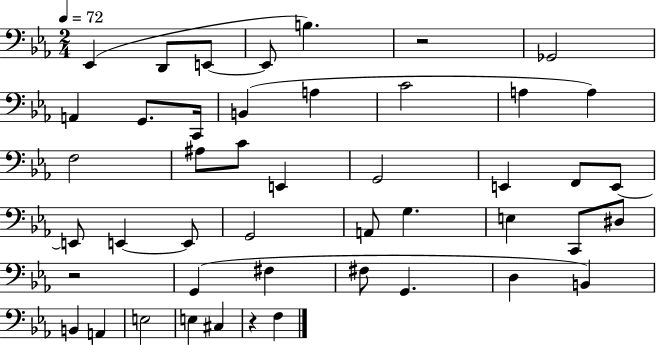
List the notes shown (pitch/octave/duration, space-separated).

Eb2/q D2/e E2/e E2/e B3/q. R/h Gb2/h A2/q G2/e. C2/s B2/q A3/q C4/h A3/q A3/q F3/h A#3/e C4/e E2/q G2/h E2/q F2/e E2/e E2/e E2/q E2/e G2/h A2/e G3/q. E3/q C2/e D#3/e R/h G2/q F#3/q F#3/e G2/q. D3/q B2/q B2/q A2/q E3/h E3/q C#3/q R/q F3/q